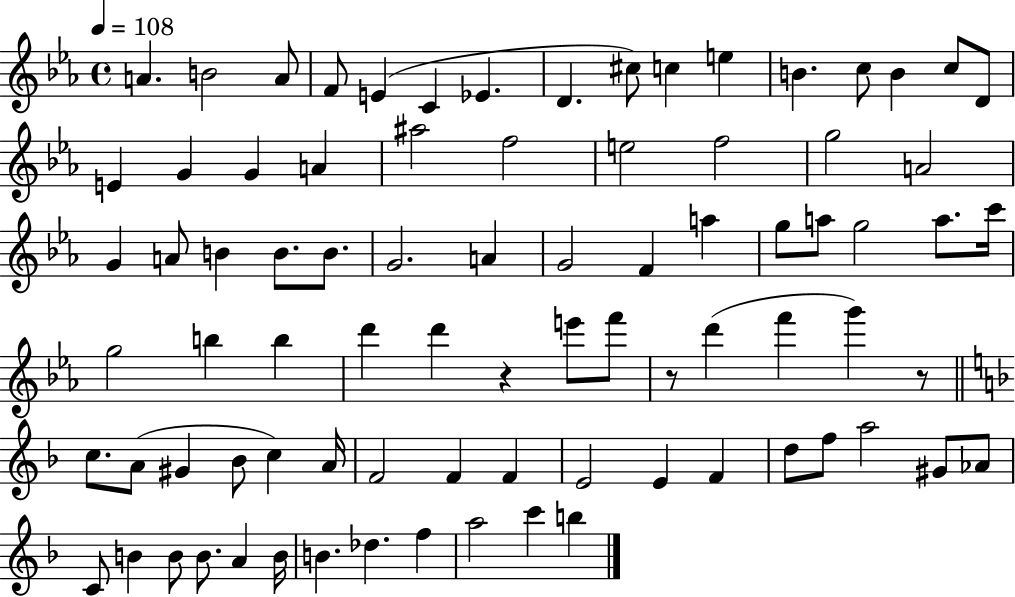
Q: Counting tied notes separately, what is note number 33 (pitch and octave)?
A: A4